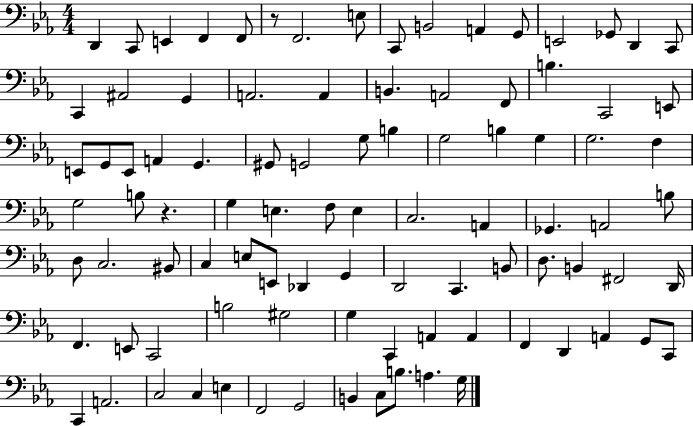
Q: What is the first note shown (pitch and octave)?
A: D2